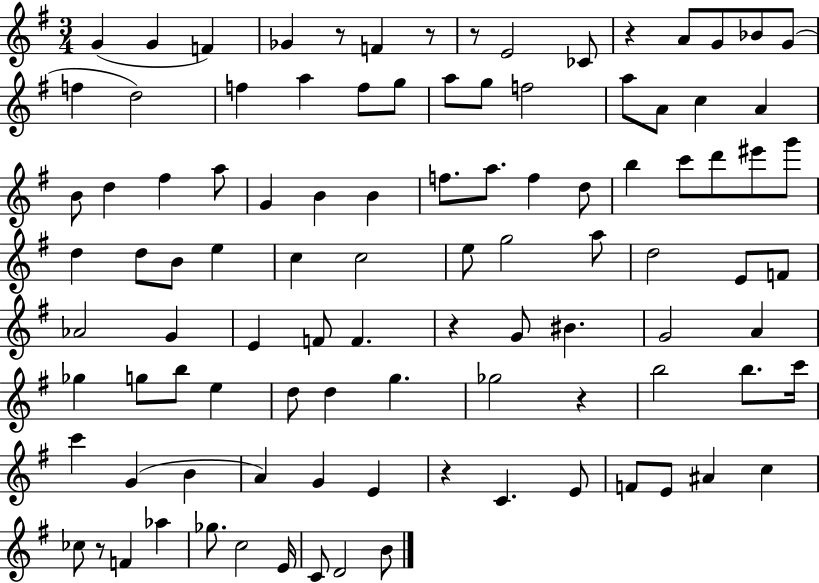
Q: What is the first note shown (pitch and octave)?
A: G4